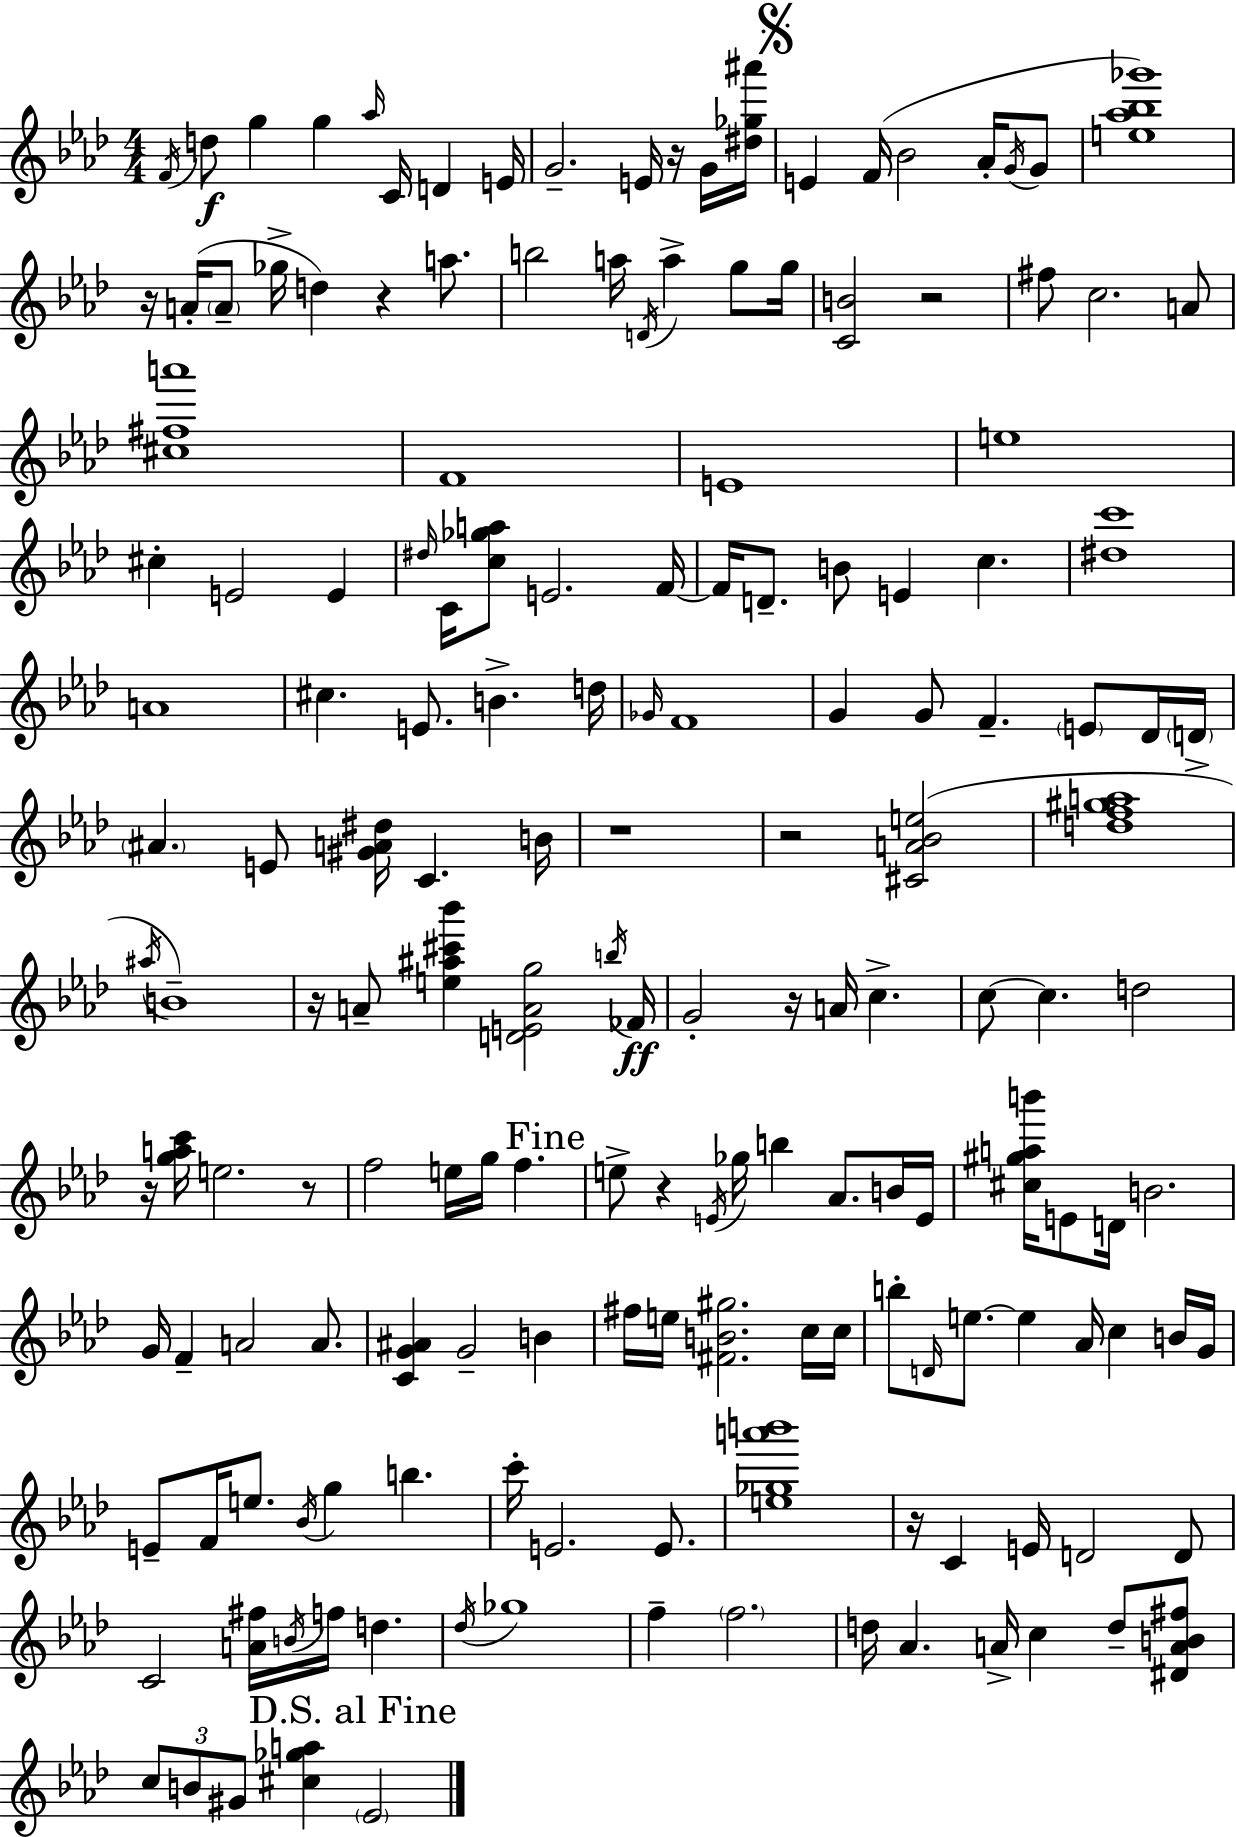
X:1
T:
M:4/4
L:1/8
K:Ab
{/F/2} !f!=d g2 g2 {a/2} C/2 =D2 =E/2 | !tenuto!G6 =E/2 z/2 G/2 [^d_g^a']/2 !segno!| =E2 (F/2 B4 .A/2 {/G/2} G | [=eab_g']8) |
z/2 (.=A/2 !tenuto!=A !accent!_g/2 =d2) z2 =a3/2 | =b4 =a/2 {/=D/2} !accent!=a2 g g/2 | [C=B]4 z4 | ^f c6 =A |
[^c^f=a']8 | F8 | =E8 | =e8 |
.^c2 =E4 =E2 | {^d/2} C/2 [c_g=a] =E6 F/2- | F/2 !tenuto!=D3/2 =B =E2 c3 | [^dc']8 |
=A8 | ^c3 =E3/2 !accent!=B3 =d/2 | {_G/2} F8 | G2 G !tenuto!F3 =E D/2 !accent!=D/2 |
^A3 =E [^G=A^d]/2 C3 =B/2 | z8 | z4 ([^C=AB=e]4 | [=df^g=a]8 |
{/^a/2} !tenuto!=B8) | z/2 !tenuto!=A [=e^a^c'b']2 [=D=E=Ag]4 {/=b/2} !ff!_F/2 | .G4 z/2 =A/2 !accent!c3 | c- c3 =d4 |
z/2 [g=ac']/2 =e6 z | f4 =e/2 g/2 f3 "^Fine"| !accent!=e z2 {/=E/2} _g/2 =b2 A3/2 =B/2 =E/2 | [^c^g=a=b']/2 =E =D/2 =B6 |
G/2 !tenuto!F2 =A4 =A3/2 | [CG^A]2 !tenuto!G4 =B2 | ^f/2 =e/2 [^F=B^g]6 c/2 c/2 | .=b {=D/2} =e3/2- =e2 A/2 c2 =B/2 G/2 |
!tenuto!=E F/2 =e3/2 {/B/2} g2 =b3 | .c'/2 =E6 =E3/2 | [=e_g=a'=b']8 | z/2 C2 =E/2 =D4 =D |
C4 [=A^f]/2 {/=B/2} =f/2 =d3 | {/d/2} _g8 | !tenuto!f2 f6 | =d/2 A3 !accent!=A/2 c2 !tenuto!=d [^D=A=B^f] |
(3c =B ^G [^c_g=a]2 E4 "^D.S. al Fine"|]